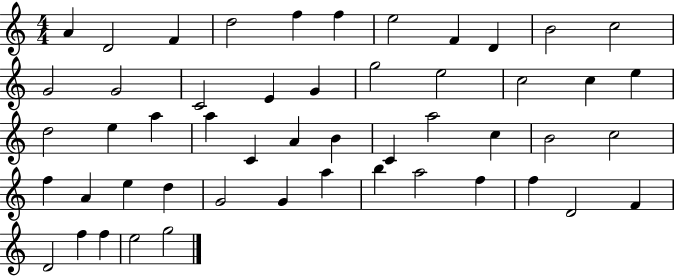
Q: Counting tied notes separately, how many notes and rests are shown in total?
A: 51